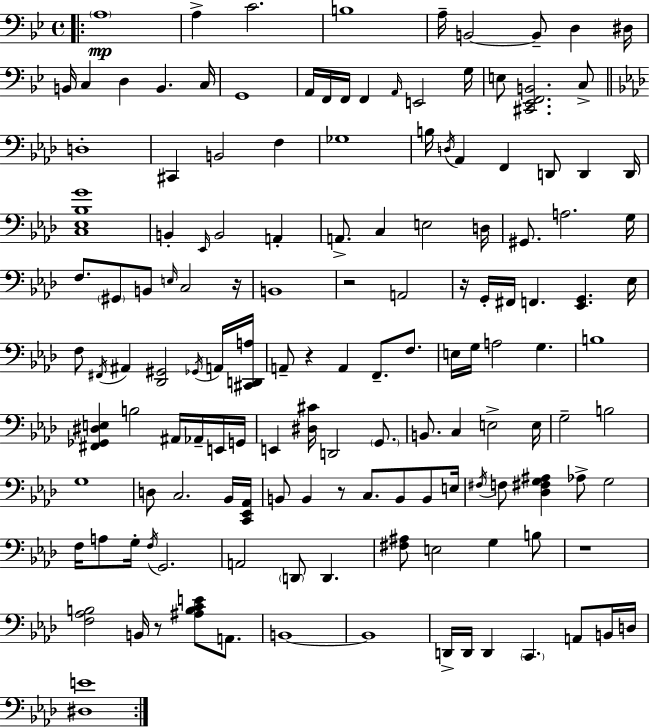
A3/w A3/q C4/h. B3/w A3/s B2/h B2/e D3/q D#3/s B2/s C3/q D3/q B2/q. C3/s G2/w A2/s F2/s F2/s F2/q {A2/s} E2/h G3/s E3/e [C#2,Eb2,F2,B2]/h. C3/e D3/w C#2/q B2/h F3/q Gb3/w B3/s {D3/s} Ab2/q F2/q D2/e D2/q D2/s [C3,Eb3,Bb3,G4]/w B2/q {Eb2/s} B2/h A2/q A2/e. C3/q E3/h D3/s G#2/e. A3/h. G3/s F3/e. G#2/e B2/e {E3/s} C3/h R/s B2/w R/h A2/h R/s G2/s F#2/s F2/q. [Eb2,G2]/q. Eb3/s F3/e {F#2/s} A#2/q [Db2,G#2]/h {Gb2/s} A2/s [C#2,D2,A3]/s A2/e R/q A2/q F2/e. F3/e. E3/s G3/s A3/h G3/q. B3/w [F#2,Gb2,D#3,E3]/q B3/h A#2/s Ab2/s E2/s G2/s E2/q [D#3,C#4]/s D2/h G2/e. B2/e. C3/q E3/h E3/s G3/h B3/h G3/w D3/e C3/h. Bb2/s [C2,Eb2,Ab2]/s B2/e B2/q R/e C3/e. B2/e B2/e E3/s {F#3/s} F3/e [Db3,F#3,G3,A#3]/q Ab3/e G3/h F3/s A3/e G3/s {F3/s} G2/h. A2/h D2/e D2/q. [F#3,A#3]/e E3/h G3/q B3/e R/w [F3,Ab3,B3]/h B2/s R/e [A#3,B3,C4,E4]/e A2/e. B2/w B2/w D2/s D2/s D2/q C2/q. A2/e B2/s D3/s [D#3,E4]/w